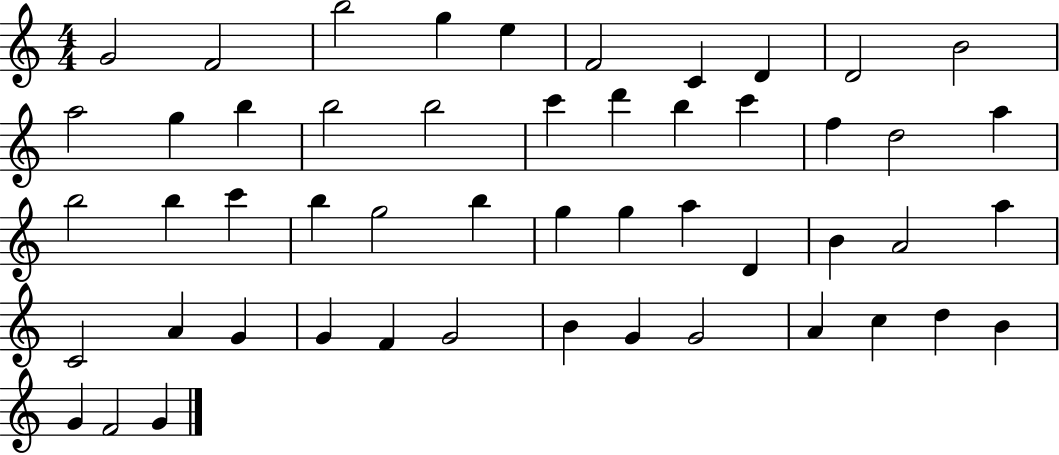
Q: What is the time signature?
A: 4/4